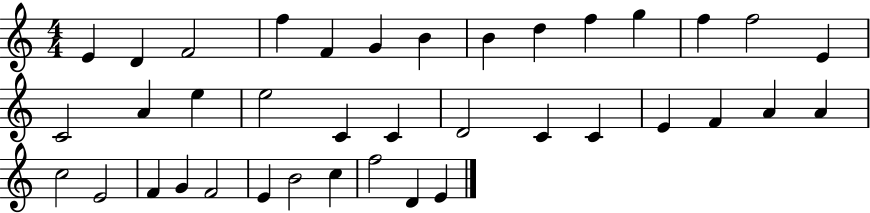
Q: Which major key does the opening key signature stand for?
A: C major